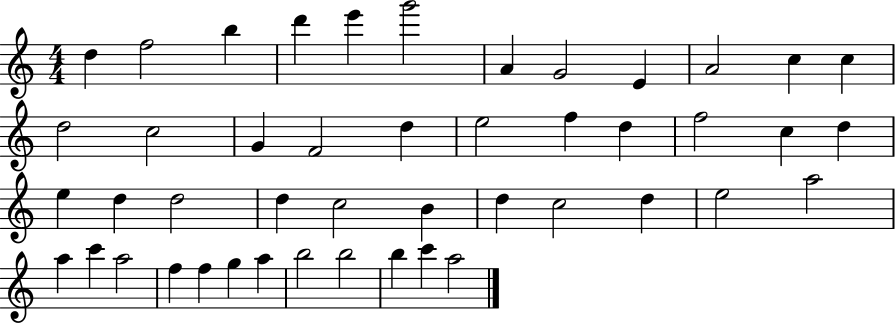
D5/q F5/h B5/q D6/q E6/q G6/h A4/q G4/h E4/q A4/h C5/q C5/q D5/h C5/h G4/q F4/h D5/q E5/h F5/q D5/q F5/h C5/q D5/q E5/q D5/q D5/h D5/q C5/h B4/q D5/q C5/h D5/q E5/h A5/h A5/q C6/q A5/h F5/q F5/q G5/q A5/q B5/h B5/h B5/q C6/q A5/h